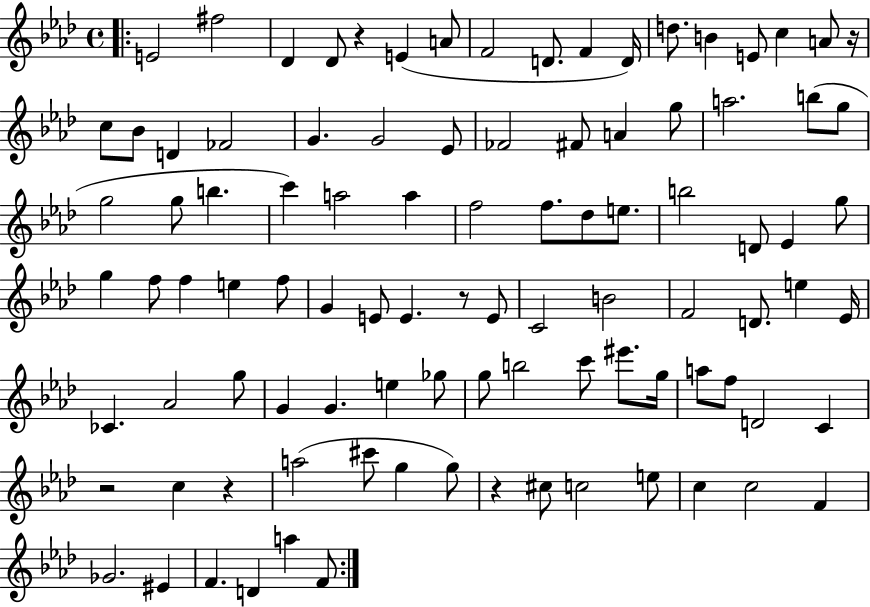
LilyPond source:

{
  \clef treble
  \time 4/4
  \defaultTimeSignature
  \key aes \major
  \repeat volta 2 { \bar ".|:" e'2 fis''2 | des'4 des'8 r4 e'4( a'8 | f'2 d'8. f'4 d'16) | d''8. b'4 e'8 c''4 a'8 r16 | \break c''8 bes'8 d'4 fes'2 | g'4. g'2 ees'8 | fes'2 fis'8 a'4 g''8 | a''2. b''8( g''8 | \break g''2 g''8 b''4. | c'''4) a''2 a''4 | f''2 f''8. des''8 e''8. | b''2 d'8 ees'4 g''8 | \break g''4 f''8 f''4 e''4 f''8 | g'4 e'8 e'4. r8 e'8 | c'2 b'2 | f'2 d'8. e''4 ees'16 | \break ces'4. aes'2 g''8 | g'4 g'4. e''4 ges''8 | g''8 b''2 c'''8 eis'''8. g''16 | a''8 f''8 d'2 c'4 | \break r2 c''4 r4 | a''2( cis'''8 g''4 g''8) | r4 cis''8 c''2 e''8 | c''4 c''2 f'4 | \break ges'2. eis'4 | f'4. d'4 a''4 f'8 | }
}